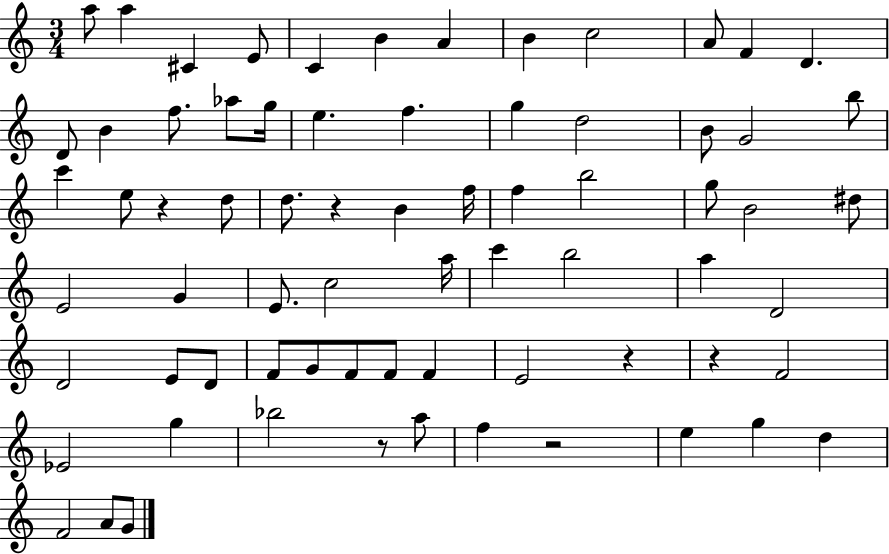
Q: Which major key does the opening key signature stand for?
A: C major